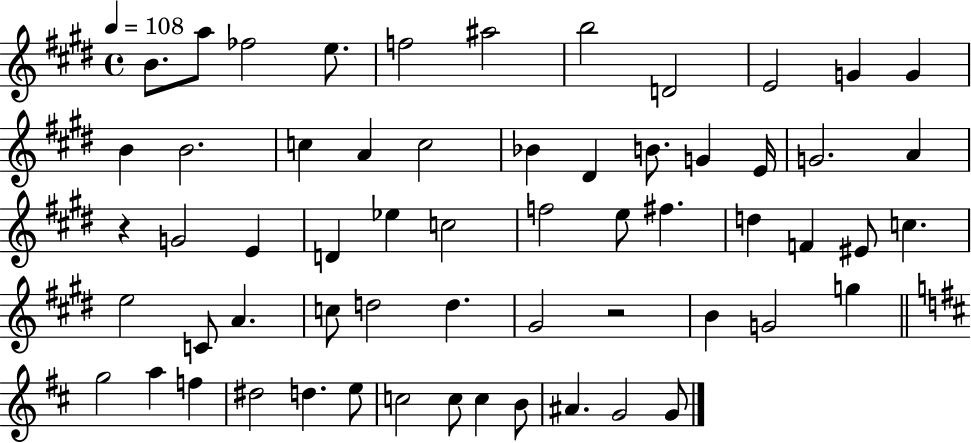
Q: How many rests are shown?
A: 2